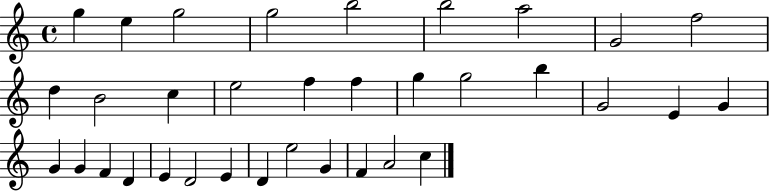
X:1
T:
M:C
L:1/8
K:C
g2 e2 g4 | g4 b4 | b4 a4 | G4 f4 |
d2 B4 c2 | e4 f2 f2 | g2 g4 b2 | G4 E2 G2 |
G2 G2 F2 D2 | E2 D4 E2 | D2 e4 G2 | F2 A4 c2 |]